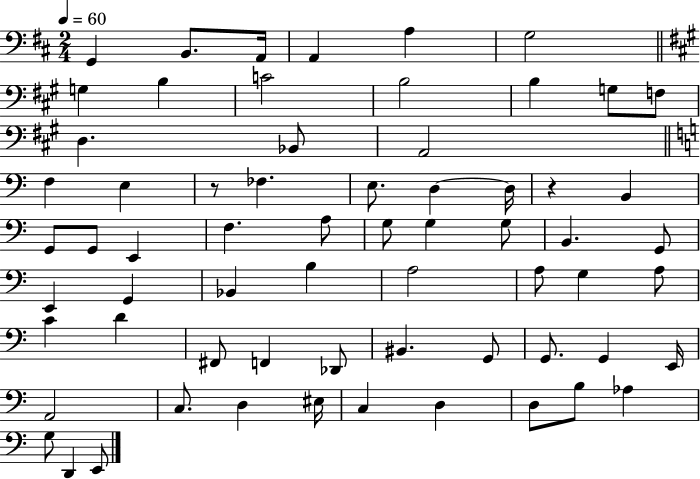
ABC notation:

X:1
T:
M:2/4
L:1/8
Q:1/4=60
K:D clef=bass
G,,2 B,,3/2 A,,/2 | A,,2 A,2 | G,4 ||
K:A clef=bass
=G,2 B,2 | =C4 | B,4 | B,2 =G, =F, |
D,3 _B,, | A,,4 ||
K:C clef=bass
F,2 E,2 | z _F,3 | E,3/2 D,2- D,/2 | z2 B,,2 |
G,, G,, E,,2 | F,3 A, | G, G,2 G, | B,,3 G,, |
E,,2 G,,2 | _B,,2 =B,2 | A,4 | A, G,2 A, |
C2 D2 | ^F,, =F,,2 _D,, | ^B,,3 G,, | G,,3/2 G,,2 E,,/2 |
A,,4 | C,3/2 D,2 ^E,/2 | C,2 D,2 | D, B, _A,2 |
G, D,,2 E,, |]